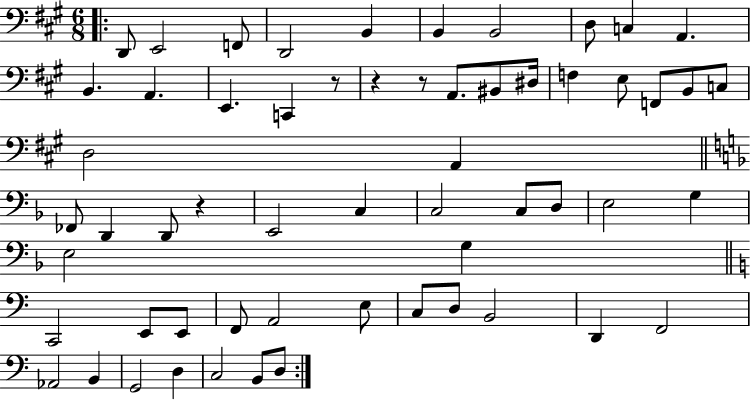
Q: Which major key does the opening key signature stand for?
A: A major